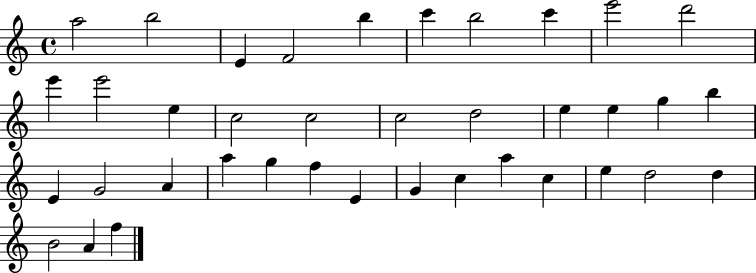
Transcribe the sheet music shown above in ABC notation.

X:1
T:
M:C
L:1/8
K:C
a4 b4 | E2 F4 b2 | c'2 b4 c'2 | e'4 d'4 |
e'2 e'4 e2 | c4 c4 | c4 d4 | e2 e2 g2 b2 |
E2 G4 A2 | a2 g2 f2 E2 | G2 c2 a2 c2 | e2 d4 d2 |
B4 A2 f2 |]